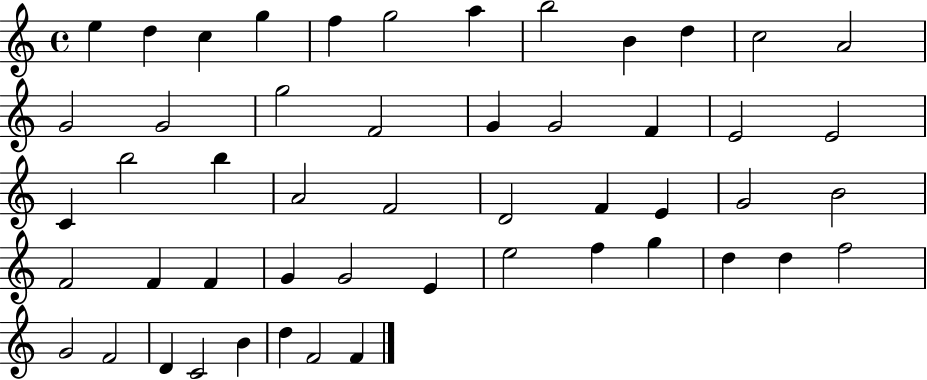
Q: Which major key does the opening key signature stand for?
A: C major